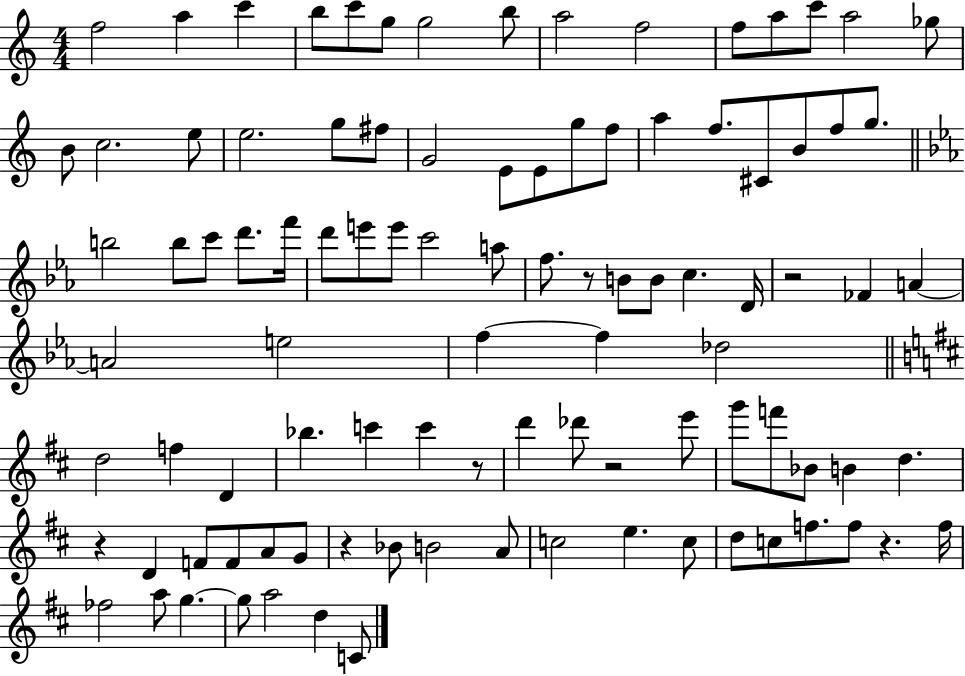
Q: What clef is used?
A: treble